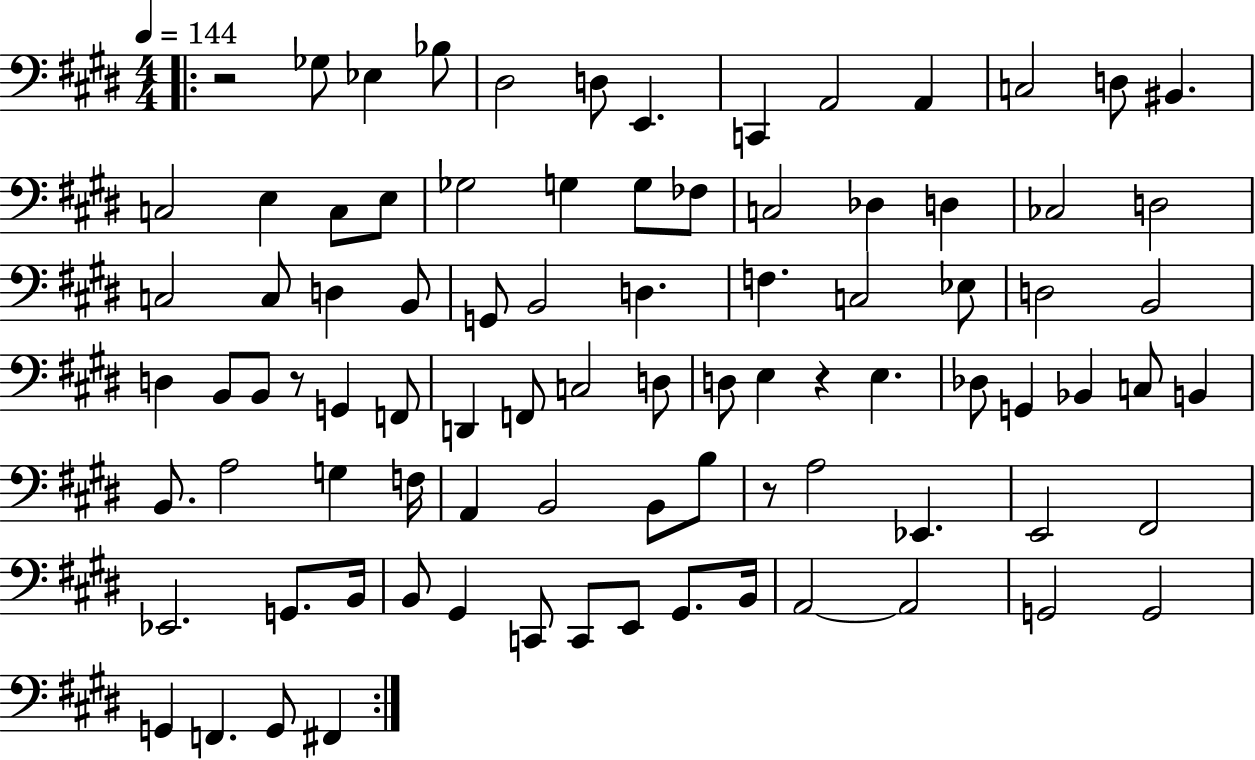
R/h Gb3/e Eb3/q Bb3/e D#3/h D3/e E2/q. C2/q A2/h A2/q C3/h D3/e B#2/q. C3/h E3/q C3/e E3/e Gb3/h G3/q G3/e Fb3/e C3/h Db3/q D3/q Cb3/h D3/h C3/h C3/e D3/q B2/e G2/e B2/h D3/q. F3/q. C3/h Eb3/e D3/h B2/h D3/q B2/e B2/e R/e G2/q F2/e D2/q F2/e C3/h D3/e D3/e E3/q R/q E3/q. Db3/e G2/q Bb2/q C3/e B2/q B2/e. A3/h G3/q F3/s A2/q B2/h B2/e B3/e R/e A3/h Eb2/q. E2/h F#2/h Eb2/h. G2/e. B2/s B2/e G#2/q C2/e C2/e E2/e G#2/e. B2/s A2/h A2/h G2/h G2/h G2/q F2/q. G2/e F#2/q